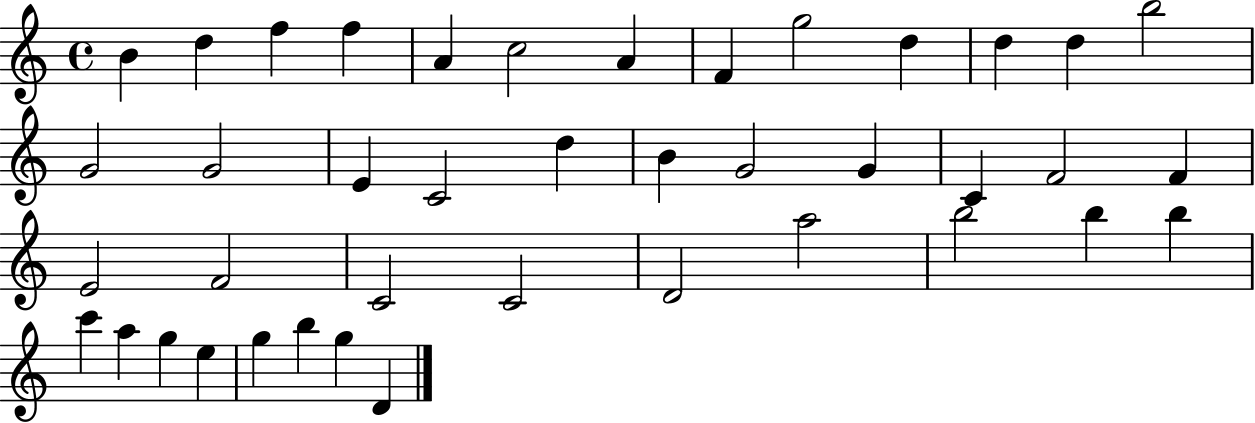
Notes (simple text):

B4/q D5/q F5/q F5/q A4/q C5/h A4/q F4/q G5/h D5/q D5/q D5/q B5/h G4/h G4/h E4/q C4/h D5/q B4/q G4/h G4/q C4/q F4/h F4/q E4/h F4/h C4/h C4/h D4/h A5/h B5/h B5/q B5/q C6/q A5/q G5/q E5/q G5/q B5/q G5/q D4/q